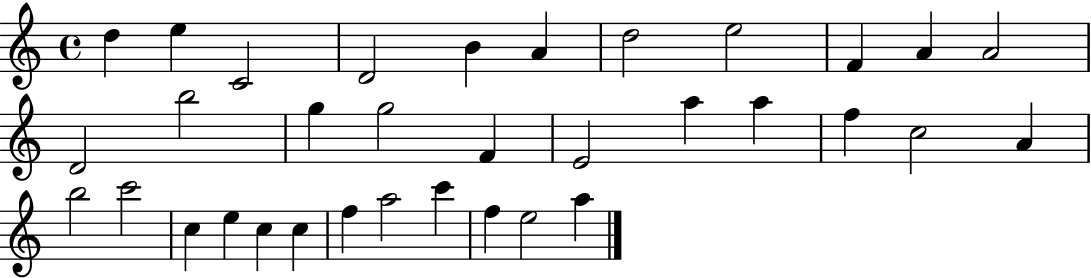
D5/q E5/q C4/h D4/h B4/q A4/q D5/h E5/h F4/q A4/q A4/h D4/h B5/h G5/q G5/h F4/q E4/h A5/q A5/q F5/q C5/h A4/q B5/h C6/h C5/q E5/q C5/q C5/q F5/q A5/h C6/q F5/q E5/h A5/q